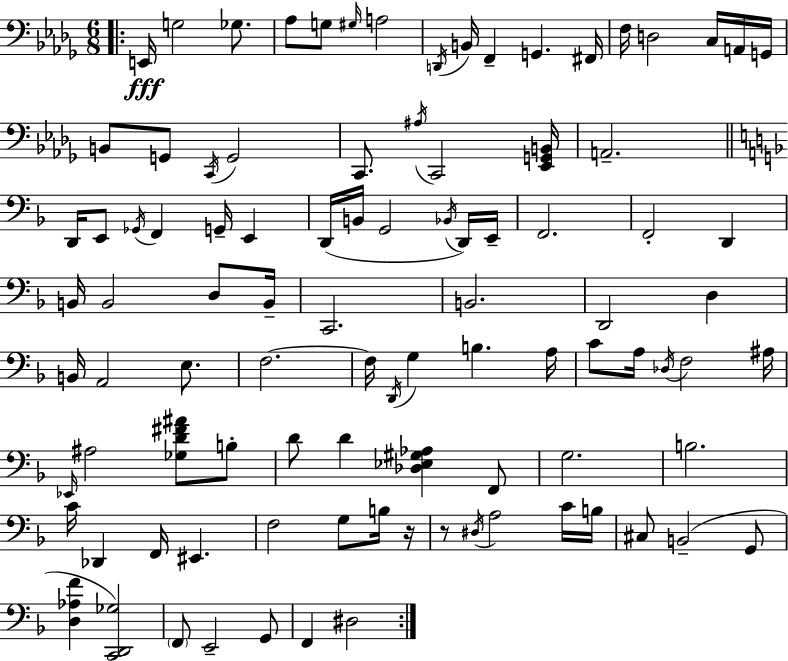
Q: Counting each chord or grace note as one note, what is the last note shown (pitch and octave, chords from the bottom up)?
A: D#3